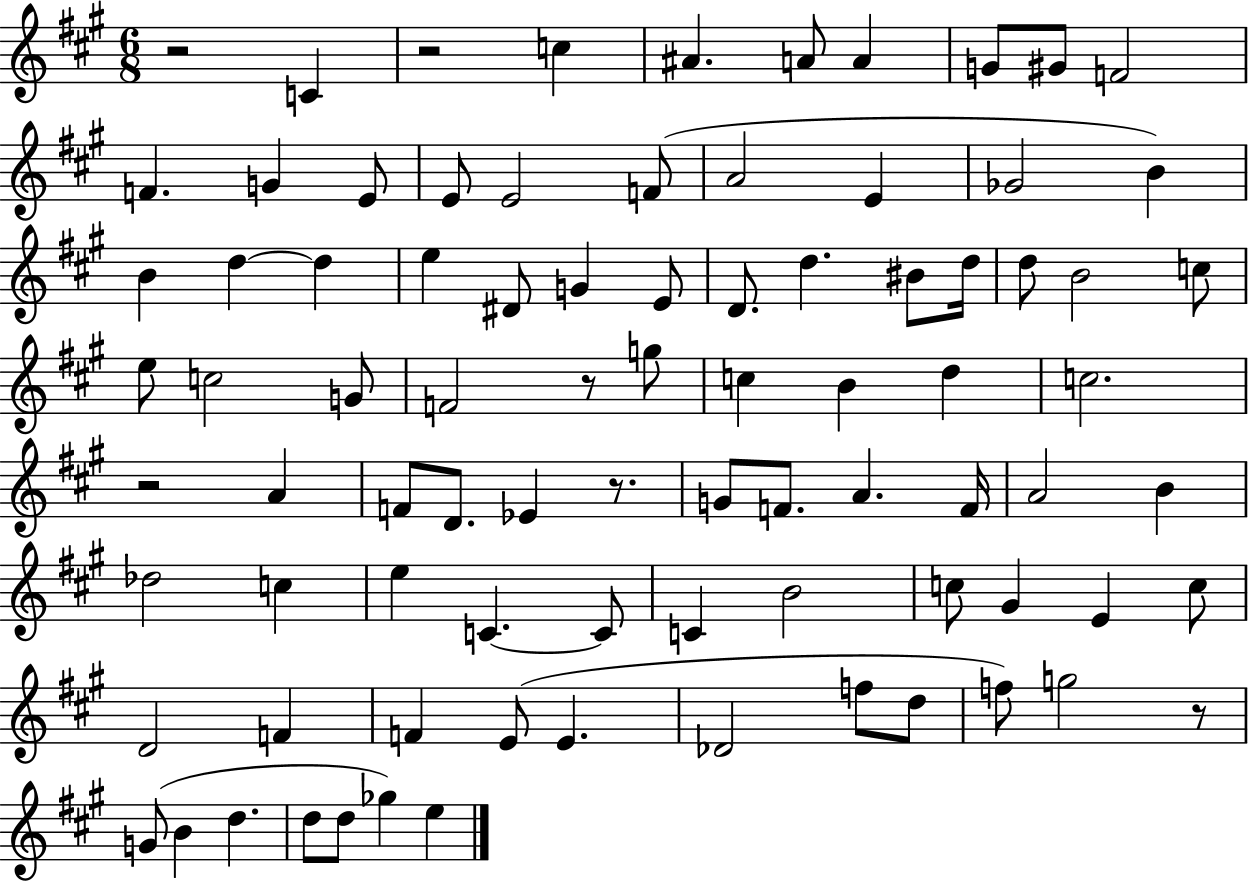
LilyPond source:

{
  \clef treble
  \numericTimeSignature
  \time 6/8
  \key a \major
  r2 c'4 | r2 c''4 | ais'4. a'8 a'4 | g'8 gis'8 f'2 | \break f'4. g'4 e'8 | e'8 e'2 f'8( | a'2 e'4 | ges'2 b'4) | \break b'4 d''4~ d''4 | e''4 dis'8 g'4 e'8 | d'8. d''4. bis'8 d''16 | d''8 b'2 c''8 | \break e''8 c''2 g'8 | f'2 r8 g''8 | c''4 b'4 d''4 | c''2. | \break r2 a'4 | f'8 d'8. ees'4 r8. | g'8 f'8. a'4. f'16 | a'2 b'4 | \break des''2 c''4 | e''4 c'4.~ c'8 | c'4 b'2 | c''8 gis'4 e'4 c''8 | \break d'2 f'4 | f'4 e'8( e'4. | des'2 f''8 d''8 | f''8) g''2 r8 | \break g'8( b'4 d''4. | d''8 d''8 ges''4) e''4 | \bar "|."
}